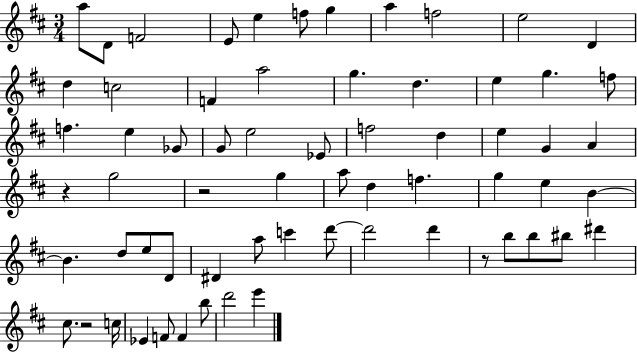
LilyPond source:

{
  \clef treble
  \numericTimeSignature
  \time 3/4
  \key d \major
  a''8 d'8 f'2 | e'8 e''4 f''8 g''4 | a''4 f''2 | e''2 d'4 | \break d''4 c''2 | f'4 a''2 | g''4. d''4. | e''4 g''4. f''8 | \break f''4. e''4 ges'8 | g'8 e''2 ees'8 | f''2 d''4 | e''4 g'4 a'4 | \break r4 g''2 | r2 g''4 | a''8 d''4 f''4. | g''4 e''4 b'4~ | \break b'4. d''8 e''8 d'8 | dis'4 a''8 c'''4 d'''8~ | d'''2 d'''4 | r8 b''8 b''8 bis''8 dis'''4 | \break cis''8. r2 c''16 | ees'4 f'8 f'4 b''8 | d'''2 e'''4 | \bar "|."
}